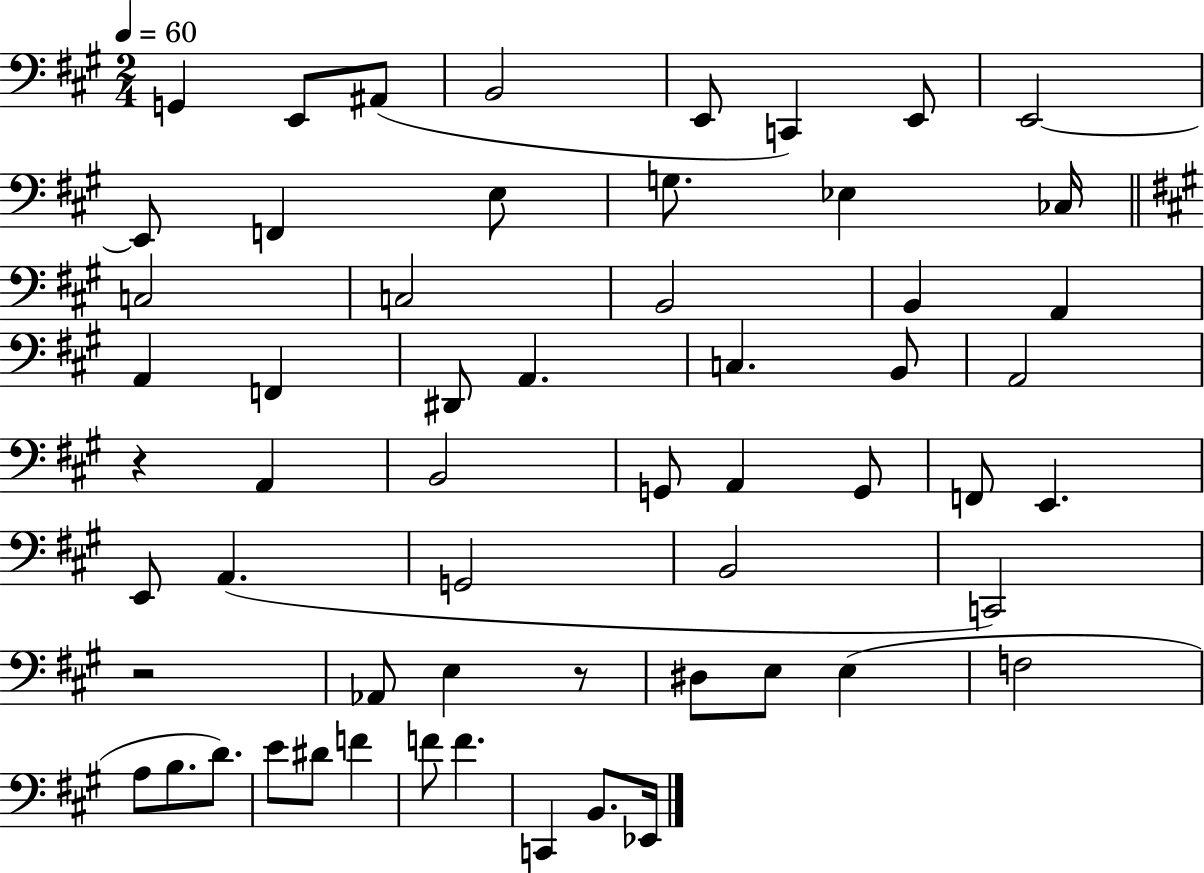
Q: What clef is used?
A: bass